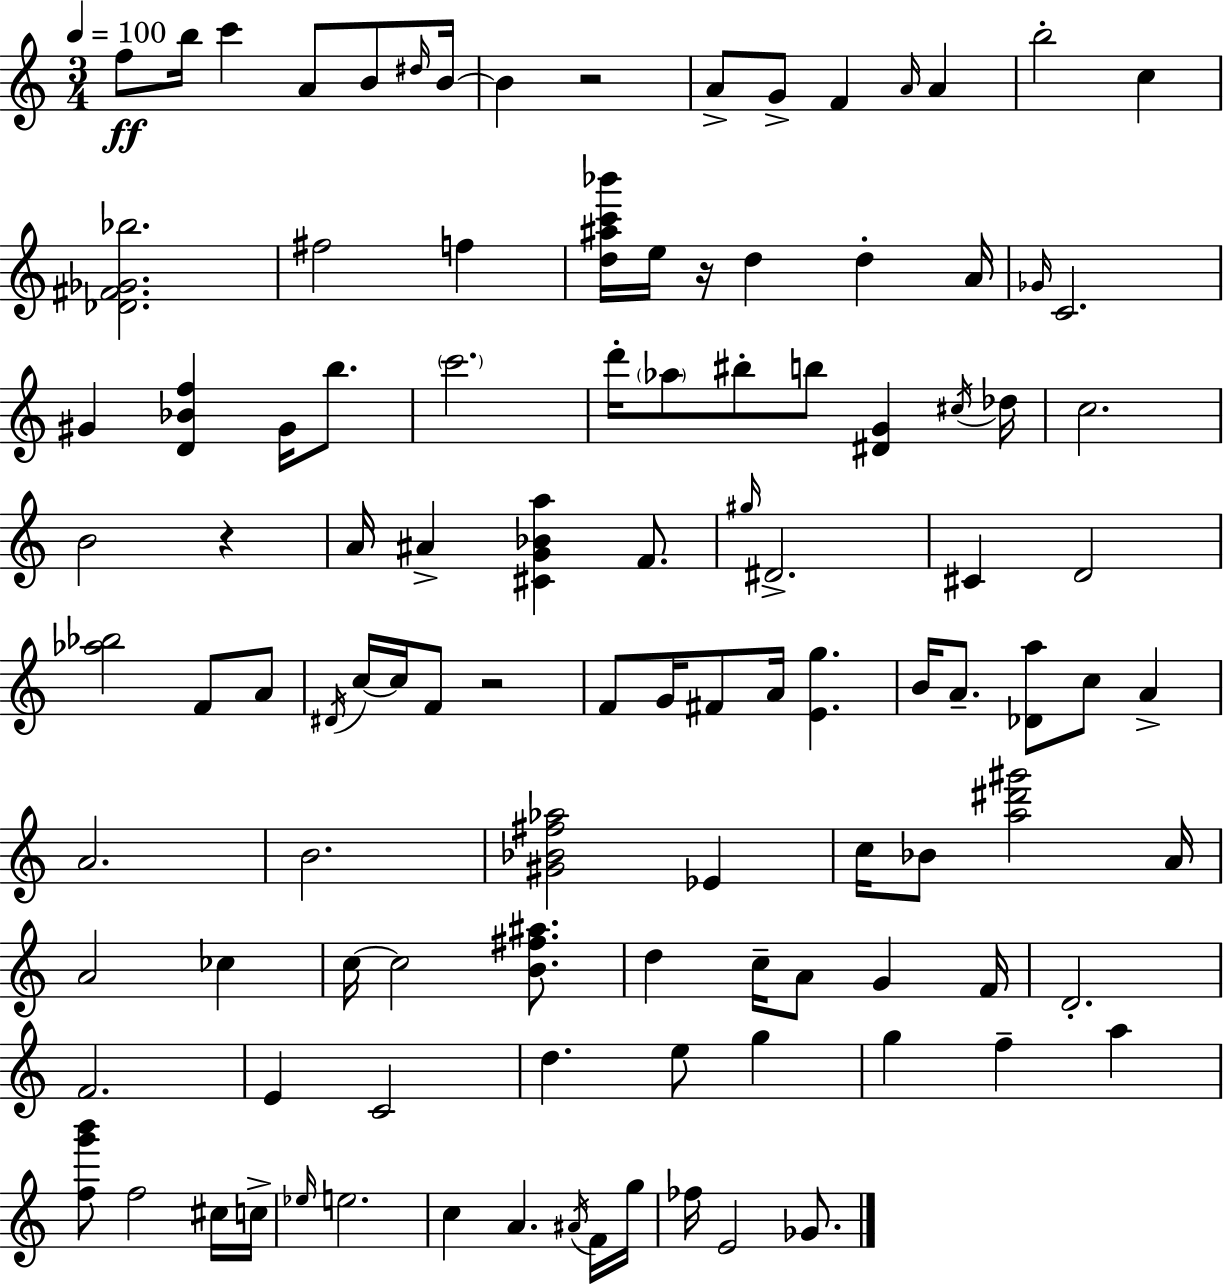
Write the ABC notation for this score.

X:1
T:
M:3/4
L:1/8
Q:1/4=100
K:Am
!ff!f b/2 c'2 A B {^d/2} B/2- | B2 z4 | !accent!A !accent!G F2 {A/2} A2 | .b4 c2 |
[_D^F_G_b]6 | ^f4 =f2 | [d^ac'_b']/2 e/2 z/2 d2 .d2 =A/2 | {_G/2} C6 |
^G2 [D_Bf]2 ^G/2 =b3/2 | c'6 | .d'/2 _a .^b =b [^DG]2 {/^c/2} _d/2 | c6 |
B4 z2 | A/2 !accent!^A2 [^CG_B=a]2 F3/2 | {^g/2} !accent!^D6 | ^C2 D4 |
[_a_b]4 F =A | {/^D/2} c/2- c/2 F z4 | F G/2 ^F A/2 [Eg]3 | B/2 !tenuto!A3/2 [_Da] c !accent!A2 |
A6 | B6 | [^G_B^f_a]4 _E2 | c/2 _B [a^d'^g']4 A/2 |
A4 _c2 | c/2- c4 [B^f^a]3/2 | d2 !tenuto!c/2 A G2 F/2 | .D6 |
F6 | E2 C4 | d3 e g2 | g2 !tenuto!f2 a2 |
[fg'b'] f4 ^c/2 !accent!=c/2 | {_e/2} =e6 | c2 A3 {/^A/2} F/2 g/2 | _f/2 E4 _G3/2 |]